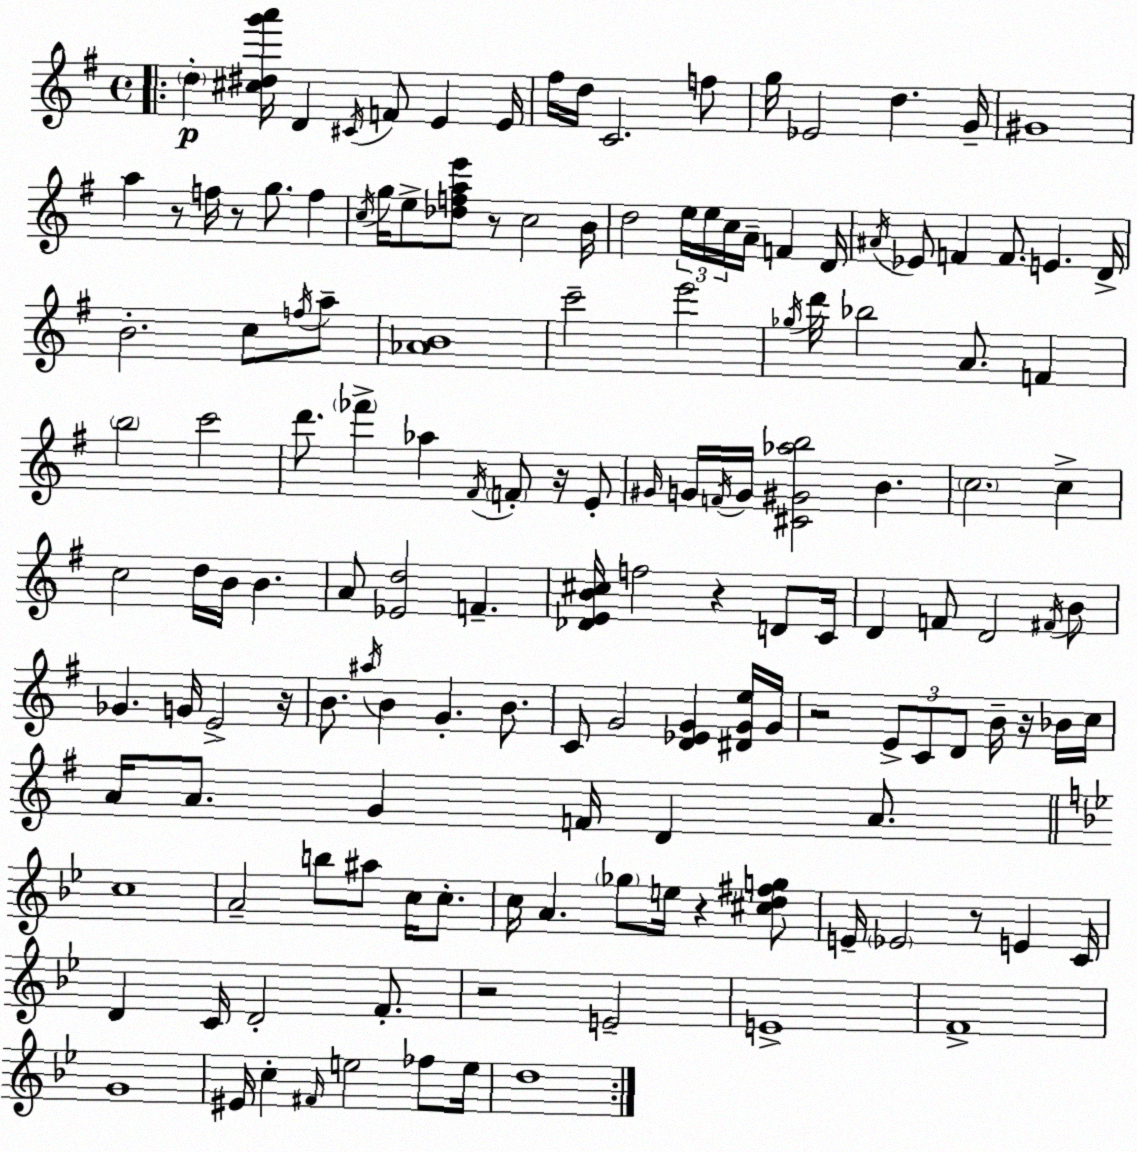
X:1
T:
M:C
L:1/8
K:Em
|: !p!.d2 [^c^dg'a']/2 =D2 {/^C/2} =F E2 E/2 | f/2 d/2 C6 =f | g/2 _E4 d3 !tenuto!G/2 | ^G8 |
a2 z =f/2 z g3/2 =f2 | {/c/2} g/2 !accent!e [_d=fae'] z c4 B/2 | d4 (3e/2 e/2 c/2 !tenuto!A/2 =F2 D/2 | {/^A/2} _E =F2 =F3/2 =E3 !accent!D/2 |
.B6 c {/=f/2} !tenuto!a | [_AB]8 | !tenuto!c'4 e'4 | {/_g/2} d'/2 _b4 A3/2 =F2 |
b4 c'4 | d'3/2 !accent!_f'2 _a2 {/^F/2} .=F z/2 .E | {^G/2} =G/2 {/=F/2} =G/2 [^C^G_ab]4 B3 | c6 !accent!c2 |
c4 d/2 B/2 B3 | A [_Ed]4 !tenuto!=F3 | [_DEB^c]/2 =f4 z2 =D =C/2 | D2 =F D4 {/^F/2} B |
_G3 =G/2 !accent!E4 z/2 | B3/2 {/^a/2} B2 .G3 B3/2 | C G4 [D_EG]2 [^DG=e]/2 G/2 | z4 (3!accent!E C D !tenuto!B/2 z/2 _B/2 c/2 |
A/2 A3/2 G2 =F/2 D2 A3/2 ||
K:Bb
c8 | !tenuto!A4 =b ^a c/2 .c3/2 | c/2 A3 _g =e/2 z2 [^cd^f=g] | !tenuto!=E/2 _E4 z =E2 C/2 |
D2 C/2 .D4 .F3/2 | z4 !tenuto!=E4 | !accent!=E8 | !accent!F8 |
G8 | ^E/2 .c2 {^F/2} =e4 _f =e/2 | d8 :|